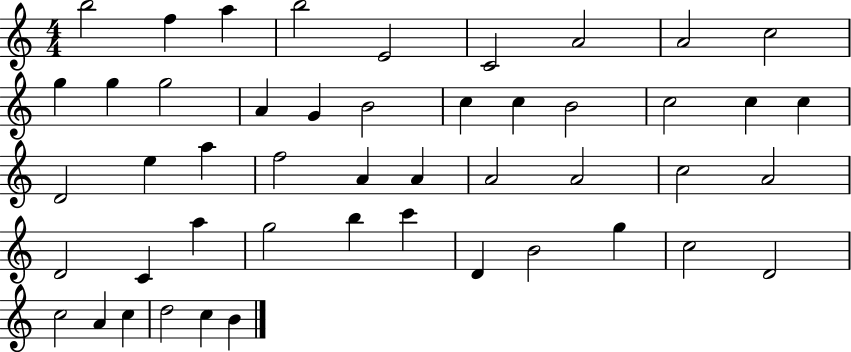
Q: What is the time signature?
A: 4/4